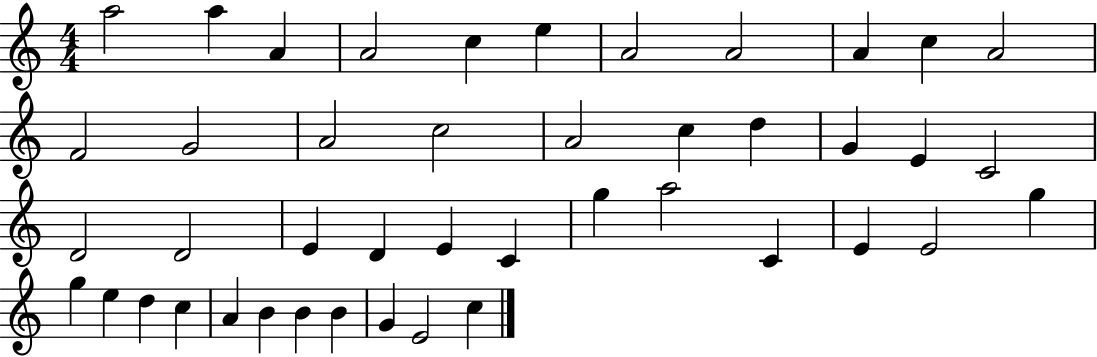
X:1
T:
M:4/4
L:1/8
K:C
a4 a2 A2 | A4 c2 e2 | A4 A4 | A2 c2 A4 |
F4 G4 | A4 c4 | A4 c2 d2 | G2 E2 C4 |
D4 D4 | E2 D2 E2 C2 | g2 a4 C2 | E2 E4 g2 |
g2 e2 d2 c2 | A2 B2 B2 B2 | G2 E4 c2 |]